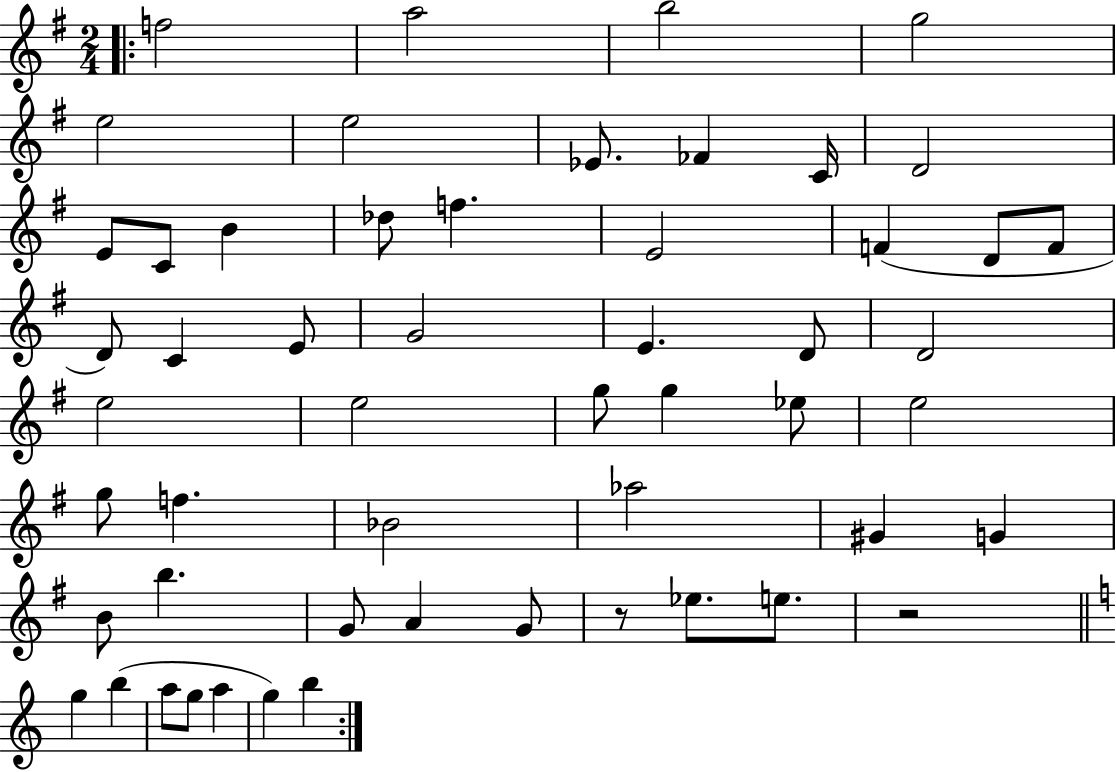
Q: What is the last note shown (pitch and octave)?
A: B5